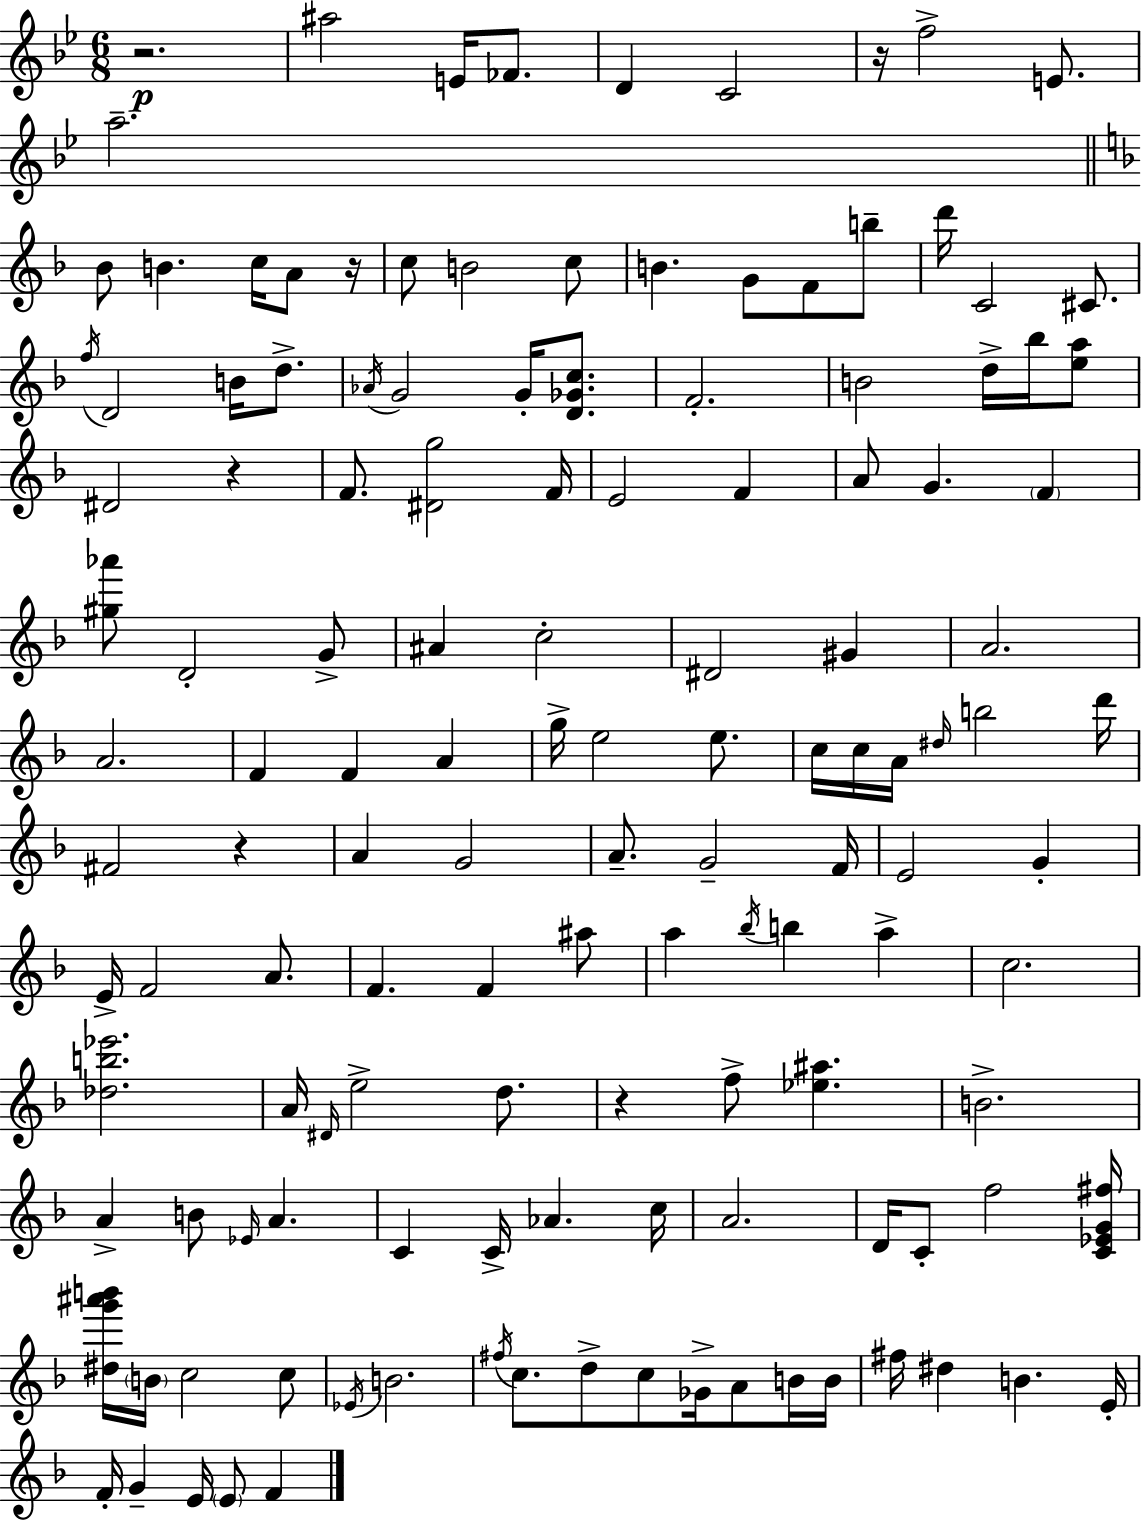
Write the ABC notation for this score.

X:1
T:
M:6/8
L:1/8
K:Bb
!p!z6 | ^a4 =E/2 _F3/2 | D2 C4 | z/2 !accent!f4 =E3/2 |
!tenuto!a6 ||
K:Dm
B =B3 c/2 A z/2 | c =B4 c | =B3 G F !tenuto!=b | d'/2 C4 ^C3/2 |
{/f/2} D4 =B/2 !accent!d3/2 | {/_A/2} G4 .G/2 [D_Gc]3/2 | .F6 | =B4 !accent!d/2 _b/2 [ea] |
^D4 z2 | F3/2 [^Dg]4 F/2 | E4 F2 | A G3 F2 |
[^g_a'] .D4 !accent!=G | ^A2 .c4 | ^D4 ^G2 | A6 |
A6 | F2 F2 A2 | !accent!g/2 e4 e3/2 | c/2 c/2 A/2 {^d/2} =b4 =d'/2 |
^F4 z2 | A2 G4 | !tenuto!A3/2 !tenuto!G4 F/2 | E4 .G2 |
!accent!E/2 F4 A3/2 | F3 F2 ^a | a2 {/b/2} =b2 !accent!a2 | c6 |
[_d=b_e']6 | A/2 {^D/2} !accent!e4 =d3/2 | z2 !accent!f [_e^a]3 | !accent!=B6 |
!accent!A2 =B {_E/2} A3 | C2 !accent!C/2 _A3 c/2 | A6 | D/2 .C f4 [C_EG^f]/2 |
[^dg'^a'=b']/2 =B/2 c4 c | {/_E/2} =B6 | {/^f/2} c3/2 !accent!d c !accent!_G/2 A =B/2 =B/2 | ^f/2 ^d2 =B3 .E/2 |
.F/2 !tenuto!G2 E/2 E F2 |]